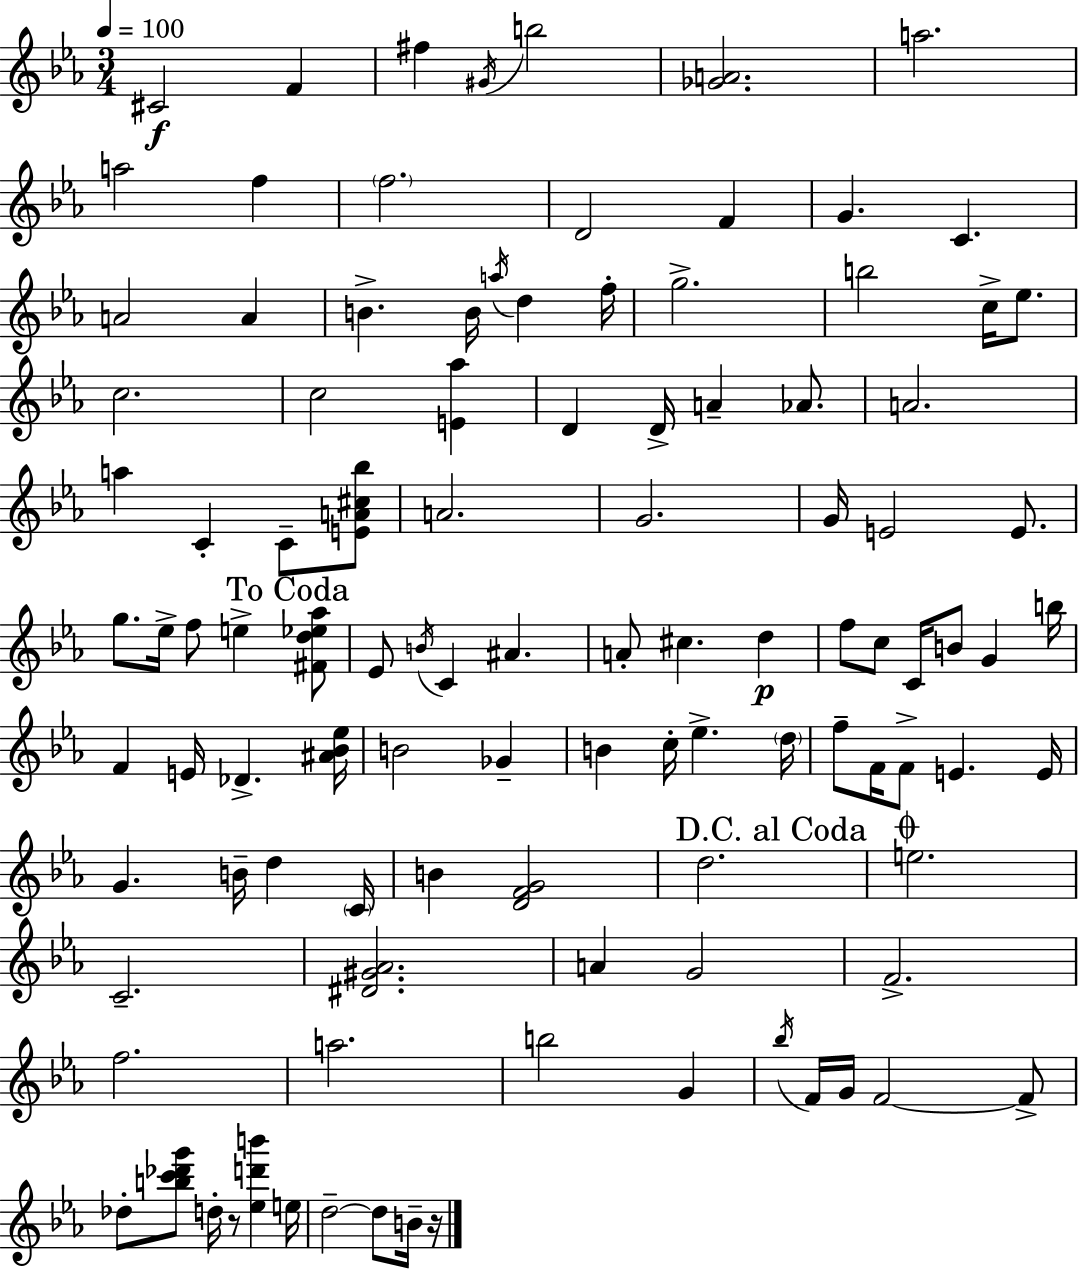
C#4/h F4/q F#5/q {G#4/s} B5/h [Gb4,A4]/h. A5/h. A5/h F5/q F5/h. D4/h F4/q G4/q. C4/q. A4/h A4/q B4/q. B4/s {A5/s} D5/q F5/s G5/h. B5/h C5/s Eb5/e. C5/h. C5/h [E4,Ab5]/q D4/q D4/s A4/q Ab4/e. A4/h. A5/q C4/q C4/e [E4,A4,C#5,Bb5]/e A4/h. G4/h. G4/s E4/h E4/e. G5/e. Eb5/s F5/e E5/q [F#4,D5,Eb5,Ab5]/e Eb4/e {B4/s} C4/q A#4/q. A4/e C#5/q. D5/q F5/e C5/e C4/s B4/e G4/q B5/s F4/q E4/s Db4/q. [A#4,Bb4,Eb5]/s B4/h Gb4/q B4/q C5/s Eb5/q. D5/s F5/e F4/s F4/e E4/q. E4/s G4/q. B4/s D5/q C4/s B4/q [D4,F4,G4]/h D5/h. E5/h. C4/h. [D#4,G#4,Ab4]/h. A4/q G4/h F4/h. F5/h. A5/h. B5/h G4/q {Bb5/s} F4/s G4/s F4/h F4/e Db5/e [B5,C6,Db6,G6]/e D5/s R/e [Eb5,D6,B6]/q E5/s D5/h D5/e B4/s R/s